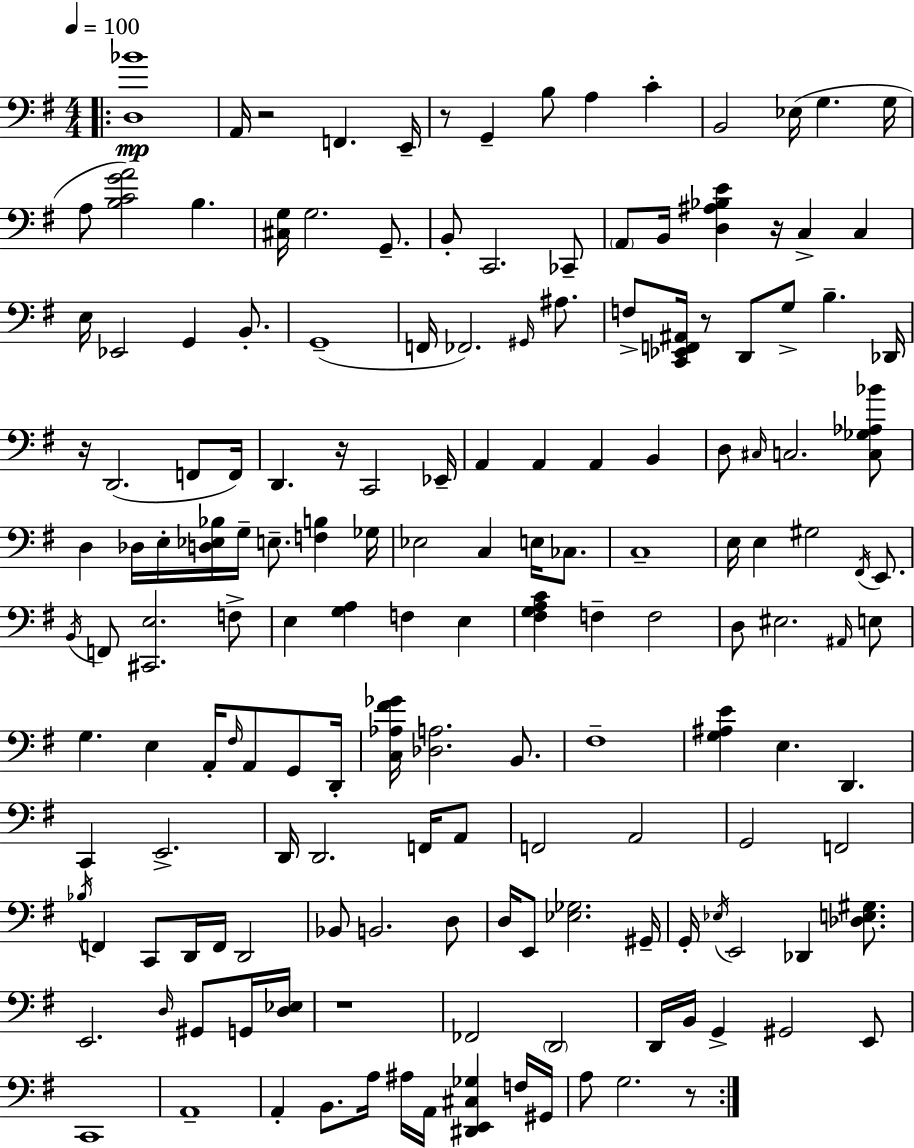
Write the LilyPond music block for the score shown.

{
  \clef bass
  \numericTimeSignature
  \time 4/4
  \key e \minor
  \tempo 4 = 100
  \repeat volta 2 { \bar ".|:" <d bes'>1\mp | a,16 r2 f,4. e,16-- | r8 g,4-- b8 a4 c'4-. | b,2 ees16( g4. g16 | \break a8 <b c' g' a'>2) b4. | <cis g>16 g2. g,8.-- | b,8-. c,2. ces,8-- | \parenthesize a,8 b,16 <d ais bes e'>4 r16 c4-> c4 | \break e16 ees,2 g,4 b,8.-. | g,1--( | f,16 fes,2.) \grace { gis,16 } ais8. | f8-> <c, ees, f, ais,>16 r8 d,8 g8-> b4.-- des,16 | \break r16 d,2.( f,8 f,16) | d,4. r16 c,2 ees,16-- | a,4 a,4 a,4 b,4 | d8 \grace { cis16 } c2. <c ges aes bes'>8 | \break d4 des16 e16-. <d ees bes>16 g16-- e8.-- <f b>4 ges16 | ees2 c4 e16 ces8. | c1-- | e16 e4 gis2 \acciaccatura { fis,16 } e,8. | \break \acciaccatura { b,16 } f,8 <cis, e>2. f8-> | e4 <g a>4 f4 e4 | <fis g a c'>4 f4-- f2 | d8 eis2. \grace { ais,16 } e8 | \break g4. e4 a,16-. \grace { fis16 } a,8 g,8 d,16-. | <c aes fis' ges'>16 <des a>2. b,8. | fis1-- | <g ais e'>4 e4. d,4. | \break c,4 e,2.-> | d,16 d,2. f,16 a,8 | f,2 a,2 | g,2 f,2 | \break \acciaccatura { bes16 } f,4 c,8 d,16 f,16 d,2 | bes,8 b,2. d8 | d16 e,8 <ees ges>2. gis,16-- | g,16-. \acciaccatura { ees16 } e,2 des,4 <des e gis>8. | \break e,2. \grace { d16 } gis,8 g,16 <d ees>16 | r1 | fes,2 \parenthesize d,2 | d,16 b,16 g,4-> gis,2 e,8 | \break c,1 | a,1-- | a,4-. b,8. a16 ais16 a,16 <dis, e, cis ges>4 f16 gis,16 | a8 g2. r8 | \break }
}